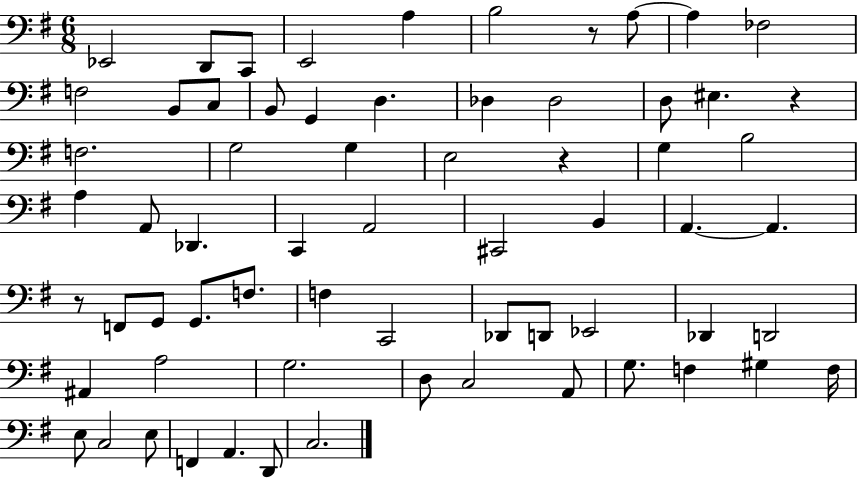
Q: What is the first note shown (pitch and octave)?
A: Eb2